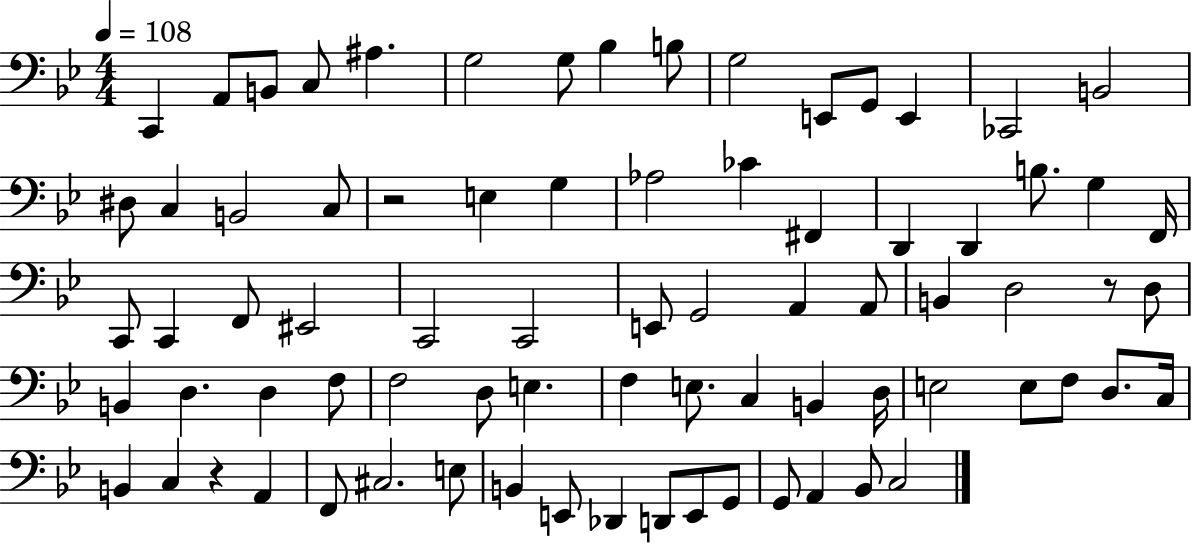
C2/q A2/e B2/e C3/e A#3/q. G3/h G3/e Bb3/q B3/e G3/h E2/e G2/e E2/q Cb2/h B2/h D#3/e C3/q B2/h C3/e R/h E3/q G3/q Ab3/h Cb4/q F#2/q D2/q D2/q B3/e. G3/q F2/s C2/e C2/q F2/e E#2/h C2/h C2/h E2/e G2/h A2/q A2/e B2/q D3/h R/e D3/e B2/q D3/q. D3/q F3/e F3/h D3/e E3/q. F3/q E3/e. C3/q B2/q D3/s E3/h E3/e F3/e D3/e. C3/s B2/q C3/q R/q A2/q F2/e C#3/h. E3/e B2/q E2/e Db2/q D2/e E2/e G2/e G2/e A2/q Bb2/e C3/h